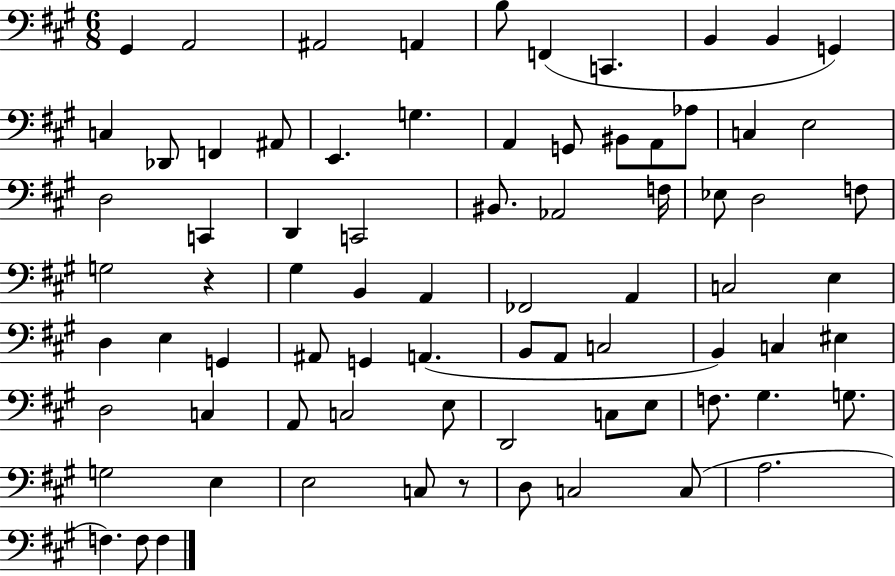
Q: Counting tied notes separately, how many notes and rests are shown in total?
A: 77